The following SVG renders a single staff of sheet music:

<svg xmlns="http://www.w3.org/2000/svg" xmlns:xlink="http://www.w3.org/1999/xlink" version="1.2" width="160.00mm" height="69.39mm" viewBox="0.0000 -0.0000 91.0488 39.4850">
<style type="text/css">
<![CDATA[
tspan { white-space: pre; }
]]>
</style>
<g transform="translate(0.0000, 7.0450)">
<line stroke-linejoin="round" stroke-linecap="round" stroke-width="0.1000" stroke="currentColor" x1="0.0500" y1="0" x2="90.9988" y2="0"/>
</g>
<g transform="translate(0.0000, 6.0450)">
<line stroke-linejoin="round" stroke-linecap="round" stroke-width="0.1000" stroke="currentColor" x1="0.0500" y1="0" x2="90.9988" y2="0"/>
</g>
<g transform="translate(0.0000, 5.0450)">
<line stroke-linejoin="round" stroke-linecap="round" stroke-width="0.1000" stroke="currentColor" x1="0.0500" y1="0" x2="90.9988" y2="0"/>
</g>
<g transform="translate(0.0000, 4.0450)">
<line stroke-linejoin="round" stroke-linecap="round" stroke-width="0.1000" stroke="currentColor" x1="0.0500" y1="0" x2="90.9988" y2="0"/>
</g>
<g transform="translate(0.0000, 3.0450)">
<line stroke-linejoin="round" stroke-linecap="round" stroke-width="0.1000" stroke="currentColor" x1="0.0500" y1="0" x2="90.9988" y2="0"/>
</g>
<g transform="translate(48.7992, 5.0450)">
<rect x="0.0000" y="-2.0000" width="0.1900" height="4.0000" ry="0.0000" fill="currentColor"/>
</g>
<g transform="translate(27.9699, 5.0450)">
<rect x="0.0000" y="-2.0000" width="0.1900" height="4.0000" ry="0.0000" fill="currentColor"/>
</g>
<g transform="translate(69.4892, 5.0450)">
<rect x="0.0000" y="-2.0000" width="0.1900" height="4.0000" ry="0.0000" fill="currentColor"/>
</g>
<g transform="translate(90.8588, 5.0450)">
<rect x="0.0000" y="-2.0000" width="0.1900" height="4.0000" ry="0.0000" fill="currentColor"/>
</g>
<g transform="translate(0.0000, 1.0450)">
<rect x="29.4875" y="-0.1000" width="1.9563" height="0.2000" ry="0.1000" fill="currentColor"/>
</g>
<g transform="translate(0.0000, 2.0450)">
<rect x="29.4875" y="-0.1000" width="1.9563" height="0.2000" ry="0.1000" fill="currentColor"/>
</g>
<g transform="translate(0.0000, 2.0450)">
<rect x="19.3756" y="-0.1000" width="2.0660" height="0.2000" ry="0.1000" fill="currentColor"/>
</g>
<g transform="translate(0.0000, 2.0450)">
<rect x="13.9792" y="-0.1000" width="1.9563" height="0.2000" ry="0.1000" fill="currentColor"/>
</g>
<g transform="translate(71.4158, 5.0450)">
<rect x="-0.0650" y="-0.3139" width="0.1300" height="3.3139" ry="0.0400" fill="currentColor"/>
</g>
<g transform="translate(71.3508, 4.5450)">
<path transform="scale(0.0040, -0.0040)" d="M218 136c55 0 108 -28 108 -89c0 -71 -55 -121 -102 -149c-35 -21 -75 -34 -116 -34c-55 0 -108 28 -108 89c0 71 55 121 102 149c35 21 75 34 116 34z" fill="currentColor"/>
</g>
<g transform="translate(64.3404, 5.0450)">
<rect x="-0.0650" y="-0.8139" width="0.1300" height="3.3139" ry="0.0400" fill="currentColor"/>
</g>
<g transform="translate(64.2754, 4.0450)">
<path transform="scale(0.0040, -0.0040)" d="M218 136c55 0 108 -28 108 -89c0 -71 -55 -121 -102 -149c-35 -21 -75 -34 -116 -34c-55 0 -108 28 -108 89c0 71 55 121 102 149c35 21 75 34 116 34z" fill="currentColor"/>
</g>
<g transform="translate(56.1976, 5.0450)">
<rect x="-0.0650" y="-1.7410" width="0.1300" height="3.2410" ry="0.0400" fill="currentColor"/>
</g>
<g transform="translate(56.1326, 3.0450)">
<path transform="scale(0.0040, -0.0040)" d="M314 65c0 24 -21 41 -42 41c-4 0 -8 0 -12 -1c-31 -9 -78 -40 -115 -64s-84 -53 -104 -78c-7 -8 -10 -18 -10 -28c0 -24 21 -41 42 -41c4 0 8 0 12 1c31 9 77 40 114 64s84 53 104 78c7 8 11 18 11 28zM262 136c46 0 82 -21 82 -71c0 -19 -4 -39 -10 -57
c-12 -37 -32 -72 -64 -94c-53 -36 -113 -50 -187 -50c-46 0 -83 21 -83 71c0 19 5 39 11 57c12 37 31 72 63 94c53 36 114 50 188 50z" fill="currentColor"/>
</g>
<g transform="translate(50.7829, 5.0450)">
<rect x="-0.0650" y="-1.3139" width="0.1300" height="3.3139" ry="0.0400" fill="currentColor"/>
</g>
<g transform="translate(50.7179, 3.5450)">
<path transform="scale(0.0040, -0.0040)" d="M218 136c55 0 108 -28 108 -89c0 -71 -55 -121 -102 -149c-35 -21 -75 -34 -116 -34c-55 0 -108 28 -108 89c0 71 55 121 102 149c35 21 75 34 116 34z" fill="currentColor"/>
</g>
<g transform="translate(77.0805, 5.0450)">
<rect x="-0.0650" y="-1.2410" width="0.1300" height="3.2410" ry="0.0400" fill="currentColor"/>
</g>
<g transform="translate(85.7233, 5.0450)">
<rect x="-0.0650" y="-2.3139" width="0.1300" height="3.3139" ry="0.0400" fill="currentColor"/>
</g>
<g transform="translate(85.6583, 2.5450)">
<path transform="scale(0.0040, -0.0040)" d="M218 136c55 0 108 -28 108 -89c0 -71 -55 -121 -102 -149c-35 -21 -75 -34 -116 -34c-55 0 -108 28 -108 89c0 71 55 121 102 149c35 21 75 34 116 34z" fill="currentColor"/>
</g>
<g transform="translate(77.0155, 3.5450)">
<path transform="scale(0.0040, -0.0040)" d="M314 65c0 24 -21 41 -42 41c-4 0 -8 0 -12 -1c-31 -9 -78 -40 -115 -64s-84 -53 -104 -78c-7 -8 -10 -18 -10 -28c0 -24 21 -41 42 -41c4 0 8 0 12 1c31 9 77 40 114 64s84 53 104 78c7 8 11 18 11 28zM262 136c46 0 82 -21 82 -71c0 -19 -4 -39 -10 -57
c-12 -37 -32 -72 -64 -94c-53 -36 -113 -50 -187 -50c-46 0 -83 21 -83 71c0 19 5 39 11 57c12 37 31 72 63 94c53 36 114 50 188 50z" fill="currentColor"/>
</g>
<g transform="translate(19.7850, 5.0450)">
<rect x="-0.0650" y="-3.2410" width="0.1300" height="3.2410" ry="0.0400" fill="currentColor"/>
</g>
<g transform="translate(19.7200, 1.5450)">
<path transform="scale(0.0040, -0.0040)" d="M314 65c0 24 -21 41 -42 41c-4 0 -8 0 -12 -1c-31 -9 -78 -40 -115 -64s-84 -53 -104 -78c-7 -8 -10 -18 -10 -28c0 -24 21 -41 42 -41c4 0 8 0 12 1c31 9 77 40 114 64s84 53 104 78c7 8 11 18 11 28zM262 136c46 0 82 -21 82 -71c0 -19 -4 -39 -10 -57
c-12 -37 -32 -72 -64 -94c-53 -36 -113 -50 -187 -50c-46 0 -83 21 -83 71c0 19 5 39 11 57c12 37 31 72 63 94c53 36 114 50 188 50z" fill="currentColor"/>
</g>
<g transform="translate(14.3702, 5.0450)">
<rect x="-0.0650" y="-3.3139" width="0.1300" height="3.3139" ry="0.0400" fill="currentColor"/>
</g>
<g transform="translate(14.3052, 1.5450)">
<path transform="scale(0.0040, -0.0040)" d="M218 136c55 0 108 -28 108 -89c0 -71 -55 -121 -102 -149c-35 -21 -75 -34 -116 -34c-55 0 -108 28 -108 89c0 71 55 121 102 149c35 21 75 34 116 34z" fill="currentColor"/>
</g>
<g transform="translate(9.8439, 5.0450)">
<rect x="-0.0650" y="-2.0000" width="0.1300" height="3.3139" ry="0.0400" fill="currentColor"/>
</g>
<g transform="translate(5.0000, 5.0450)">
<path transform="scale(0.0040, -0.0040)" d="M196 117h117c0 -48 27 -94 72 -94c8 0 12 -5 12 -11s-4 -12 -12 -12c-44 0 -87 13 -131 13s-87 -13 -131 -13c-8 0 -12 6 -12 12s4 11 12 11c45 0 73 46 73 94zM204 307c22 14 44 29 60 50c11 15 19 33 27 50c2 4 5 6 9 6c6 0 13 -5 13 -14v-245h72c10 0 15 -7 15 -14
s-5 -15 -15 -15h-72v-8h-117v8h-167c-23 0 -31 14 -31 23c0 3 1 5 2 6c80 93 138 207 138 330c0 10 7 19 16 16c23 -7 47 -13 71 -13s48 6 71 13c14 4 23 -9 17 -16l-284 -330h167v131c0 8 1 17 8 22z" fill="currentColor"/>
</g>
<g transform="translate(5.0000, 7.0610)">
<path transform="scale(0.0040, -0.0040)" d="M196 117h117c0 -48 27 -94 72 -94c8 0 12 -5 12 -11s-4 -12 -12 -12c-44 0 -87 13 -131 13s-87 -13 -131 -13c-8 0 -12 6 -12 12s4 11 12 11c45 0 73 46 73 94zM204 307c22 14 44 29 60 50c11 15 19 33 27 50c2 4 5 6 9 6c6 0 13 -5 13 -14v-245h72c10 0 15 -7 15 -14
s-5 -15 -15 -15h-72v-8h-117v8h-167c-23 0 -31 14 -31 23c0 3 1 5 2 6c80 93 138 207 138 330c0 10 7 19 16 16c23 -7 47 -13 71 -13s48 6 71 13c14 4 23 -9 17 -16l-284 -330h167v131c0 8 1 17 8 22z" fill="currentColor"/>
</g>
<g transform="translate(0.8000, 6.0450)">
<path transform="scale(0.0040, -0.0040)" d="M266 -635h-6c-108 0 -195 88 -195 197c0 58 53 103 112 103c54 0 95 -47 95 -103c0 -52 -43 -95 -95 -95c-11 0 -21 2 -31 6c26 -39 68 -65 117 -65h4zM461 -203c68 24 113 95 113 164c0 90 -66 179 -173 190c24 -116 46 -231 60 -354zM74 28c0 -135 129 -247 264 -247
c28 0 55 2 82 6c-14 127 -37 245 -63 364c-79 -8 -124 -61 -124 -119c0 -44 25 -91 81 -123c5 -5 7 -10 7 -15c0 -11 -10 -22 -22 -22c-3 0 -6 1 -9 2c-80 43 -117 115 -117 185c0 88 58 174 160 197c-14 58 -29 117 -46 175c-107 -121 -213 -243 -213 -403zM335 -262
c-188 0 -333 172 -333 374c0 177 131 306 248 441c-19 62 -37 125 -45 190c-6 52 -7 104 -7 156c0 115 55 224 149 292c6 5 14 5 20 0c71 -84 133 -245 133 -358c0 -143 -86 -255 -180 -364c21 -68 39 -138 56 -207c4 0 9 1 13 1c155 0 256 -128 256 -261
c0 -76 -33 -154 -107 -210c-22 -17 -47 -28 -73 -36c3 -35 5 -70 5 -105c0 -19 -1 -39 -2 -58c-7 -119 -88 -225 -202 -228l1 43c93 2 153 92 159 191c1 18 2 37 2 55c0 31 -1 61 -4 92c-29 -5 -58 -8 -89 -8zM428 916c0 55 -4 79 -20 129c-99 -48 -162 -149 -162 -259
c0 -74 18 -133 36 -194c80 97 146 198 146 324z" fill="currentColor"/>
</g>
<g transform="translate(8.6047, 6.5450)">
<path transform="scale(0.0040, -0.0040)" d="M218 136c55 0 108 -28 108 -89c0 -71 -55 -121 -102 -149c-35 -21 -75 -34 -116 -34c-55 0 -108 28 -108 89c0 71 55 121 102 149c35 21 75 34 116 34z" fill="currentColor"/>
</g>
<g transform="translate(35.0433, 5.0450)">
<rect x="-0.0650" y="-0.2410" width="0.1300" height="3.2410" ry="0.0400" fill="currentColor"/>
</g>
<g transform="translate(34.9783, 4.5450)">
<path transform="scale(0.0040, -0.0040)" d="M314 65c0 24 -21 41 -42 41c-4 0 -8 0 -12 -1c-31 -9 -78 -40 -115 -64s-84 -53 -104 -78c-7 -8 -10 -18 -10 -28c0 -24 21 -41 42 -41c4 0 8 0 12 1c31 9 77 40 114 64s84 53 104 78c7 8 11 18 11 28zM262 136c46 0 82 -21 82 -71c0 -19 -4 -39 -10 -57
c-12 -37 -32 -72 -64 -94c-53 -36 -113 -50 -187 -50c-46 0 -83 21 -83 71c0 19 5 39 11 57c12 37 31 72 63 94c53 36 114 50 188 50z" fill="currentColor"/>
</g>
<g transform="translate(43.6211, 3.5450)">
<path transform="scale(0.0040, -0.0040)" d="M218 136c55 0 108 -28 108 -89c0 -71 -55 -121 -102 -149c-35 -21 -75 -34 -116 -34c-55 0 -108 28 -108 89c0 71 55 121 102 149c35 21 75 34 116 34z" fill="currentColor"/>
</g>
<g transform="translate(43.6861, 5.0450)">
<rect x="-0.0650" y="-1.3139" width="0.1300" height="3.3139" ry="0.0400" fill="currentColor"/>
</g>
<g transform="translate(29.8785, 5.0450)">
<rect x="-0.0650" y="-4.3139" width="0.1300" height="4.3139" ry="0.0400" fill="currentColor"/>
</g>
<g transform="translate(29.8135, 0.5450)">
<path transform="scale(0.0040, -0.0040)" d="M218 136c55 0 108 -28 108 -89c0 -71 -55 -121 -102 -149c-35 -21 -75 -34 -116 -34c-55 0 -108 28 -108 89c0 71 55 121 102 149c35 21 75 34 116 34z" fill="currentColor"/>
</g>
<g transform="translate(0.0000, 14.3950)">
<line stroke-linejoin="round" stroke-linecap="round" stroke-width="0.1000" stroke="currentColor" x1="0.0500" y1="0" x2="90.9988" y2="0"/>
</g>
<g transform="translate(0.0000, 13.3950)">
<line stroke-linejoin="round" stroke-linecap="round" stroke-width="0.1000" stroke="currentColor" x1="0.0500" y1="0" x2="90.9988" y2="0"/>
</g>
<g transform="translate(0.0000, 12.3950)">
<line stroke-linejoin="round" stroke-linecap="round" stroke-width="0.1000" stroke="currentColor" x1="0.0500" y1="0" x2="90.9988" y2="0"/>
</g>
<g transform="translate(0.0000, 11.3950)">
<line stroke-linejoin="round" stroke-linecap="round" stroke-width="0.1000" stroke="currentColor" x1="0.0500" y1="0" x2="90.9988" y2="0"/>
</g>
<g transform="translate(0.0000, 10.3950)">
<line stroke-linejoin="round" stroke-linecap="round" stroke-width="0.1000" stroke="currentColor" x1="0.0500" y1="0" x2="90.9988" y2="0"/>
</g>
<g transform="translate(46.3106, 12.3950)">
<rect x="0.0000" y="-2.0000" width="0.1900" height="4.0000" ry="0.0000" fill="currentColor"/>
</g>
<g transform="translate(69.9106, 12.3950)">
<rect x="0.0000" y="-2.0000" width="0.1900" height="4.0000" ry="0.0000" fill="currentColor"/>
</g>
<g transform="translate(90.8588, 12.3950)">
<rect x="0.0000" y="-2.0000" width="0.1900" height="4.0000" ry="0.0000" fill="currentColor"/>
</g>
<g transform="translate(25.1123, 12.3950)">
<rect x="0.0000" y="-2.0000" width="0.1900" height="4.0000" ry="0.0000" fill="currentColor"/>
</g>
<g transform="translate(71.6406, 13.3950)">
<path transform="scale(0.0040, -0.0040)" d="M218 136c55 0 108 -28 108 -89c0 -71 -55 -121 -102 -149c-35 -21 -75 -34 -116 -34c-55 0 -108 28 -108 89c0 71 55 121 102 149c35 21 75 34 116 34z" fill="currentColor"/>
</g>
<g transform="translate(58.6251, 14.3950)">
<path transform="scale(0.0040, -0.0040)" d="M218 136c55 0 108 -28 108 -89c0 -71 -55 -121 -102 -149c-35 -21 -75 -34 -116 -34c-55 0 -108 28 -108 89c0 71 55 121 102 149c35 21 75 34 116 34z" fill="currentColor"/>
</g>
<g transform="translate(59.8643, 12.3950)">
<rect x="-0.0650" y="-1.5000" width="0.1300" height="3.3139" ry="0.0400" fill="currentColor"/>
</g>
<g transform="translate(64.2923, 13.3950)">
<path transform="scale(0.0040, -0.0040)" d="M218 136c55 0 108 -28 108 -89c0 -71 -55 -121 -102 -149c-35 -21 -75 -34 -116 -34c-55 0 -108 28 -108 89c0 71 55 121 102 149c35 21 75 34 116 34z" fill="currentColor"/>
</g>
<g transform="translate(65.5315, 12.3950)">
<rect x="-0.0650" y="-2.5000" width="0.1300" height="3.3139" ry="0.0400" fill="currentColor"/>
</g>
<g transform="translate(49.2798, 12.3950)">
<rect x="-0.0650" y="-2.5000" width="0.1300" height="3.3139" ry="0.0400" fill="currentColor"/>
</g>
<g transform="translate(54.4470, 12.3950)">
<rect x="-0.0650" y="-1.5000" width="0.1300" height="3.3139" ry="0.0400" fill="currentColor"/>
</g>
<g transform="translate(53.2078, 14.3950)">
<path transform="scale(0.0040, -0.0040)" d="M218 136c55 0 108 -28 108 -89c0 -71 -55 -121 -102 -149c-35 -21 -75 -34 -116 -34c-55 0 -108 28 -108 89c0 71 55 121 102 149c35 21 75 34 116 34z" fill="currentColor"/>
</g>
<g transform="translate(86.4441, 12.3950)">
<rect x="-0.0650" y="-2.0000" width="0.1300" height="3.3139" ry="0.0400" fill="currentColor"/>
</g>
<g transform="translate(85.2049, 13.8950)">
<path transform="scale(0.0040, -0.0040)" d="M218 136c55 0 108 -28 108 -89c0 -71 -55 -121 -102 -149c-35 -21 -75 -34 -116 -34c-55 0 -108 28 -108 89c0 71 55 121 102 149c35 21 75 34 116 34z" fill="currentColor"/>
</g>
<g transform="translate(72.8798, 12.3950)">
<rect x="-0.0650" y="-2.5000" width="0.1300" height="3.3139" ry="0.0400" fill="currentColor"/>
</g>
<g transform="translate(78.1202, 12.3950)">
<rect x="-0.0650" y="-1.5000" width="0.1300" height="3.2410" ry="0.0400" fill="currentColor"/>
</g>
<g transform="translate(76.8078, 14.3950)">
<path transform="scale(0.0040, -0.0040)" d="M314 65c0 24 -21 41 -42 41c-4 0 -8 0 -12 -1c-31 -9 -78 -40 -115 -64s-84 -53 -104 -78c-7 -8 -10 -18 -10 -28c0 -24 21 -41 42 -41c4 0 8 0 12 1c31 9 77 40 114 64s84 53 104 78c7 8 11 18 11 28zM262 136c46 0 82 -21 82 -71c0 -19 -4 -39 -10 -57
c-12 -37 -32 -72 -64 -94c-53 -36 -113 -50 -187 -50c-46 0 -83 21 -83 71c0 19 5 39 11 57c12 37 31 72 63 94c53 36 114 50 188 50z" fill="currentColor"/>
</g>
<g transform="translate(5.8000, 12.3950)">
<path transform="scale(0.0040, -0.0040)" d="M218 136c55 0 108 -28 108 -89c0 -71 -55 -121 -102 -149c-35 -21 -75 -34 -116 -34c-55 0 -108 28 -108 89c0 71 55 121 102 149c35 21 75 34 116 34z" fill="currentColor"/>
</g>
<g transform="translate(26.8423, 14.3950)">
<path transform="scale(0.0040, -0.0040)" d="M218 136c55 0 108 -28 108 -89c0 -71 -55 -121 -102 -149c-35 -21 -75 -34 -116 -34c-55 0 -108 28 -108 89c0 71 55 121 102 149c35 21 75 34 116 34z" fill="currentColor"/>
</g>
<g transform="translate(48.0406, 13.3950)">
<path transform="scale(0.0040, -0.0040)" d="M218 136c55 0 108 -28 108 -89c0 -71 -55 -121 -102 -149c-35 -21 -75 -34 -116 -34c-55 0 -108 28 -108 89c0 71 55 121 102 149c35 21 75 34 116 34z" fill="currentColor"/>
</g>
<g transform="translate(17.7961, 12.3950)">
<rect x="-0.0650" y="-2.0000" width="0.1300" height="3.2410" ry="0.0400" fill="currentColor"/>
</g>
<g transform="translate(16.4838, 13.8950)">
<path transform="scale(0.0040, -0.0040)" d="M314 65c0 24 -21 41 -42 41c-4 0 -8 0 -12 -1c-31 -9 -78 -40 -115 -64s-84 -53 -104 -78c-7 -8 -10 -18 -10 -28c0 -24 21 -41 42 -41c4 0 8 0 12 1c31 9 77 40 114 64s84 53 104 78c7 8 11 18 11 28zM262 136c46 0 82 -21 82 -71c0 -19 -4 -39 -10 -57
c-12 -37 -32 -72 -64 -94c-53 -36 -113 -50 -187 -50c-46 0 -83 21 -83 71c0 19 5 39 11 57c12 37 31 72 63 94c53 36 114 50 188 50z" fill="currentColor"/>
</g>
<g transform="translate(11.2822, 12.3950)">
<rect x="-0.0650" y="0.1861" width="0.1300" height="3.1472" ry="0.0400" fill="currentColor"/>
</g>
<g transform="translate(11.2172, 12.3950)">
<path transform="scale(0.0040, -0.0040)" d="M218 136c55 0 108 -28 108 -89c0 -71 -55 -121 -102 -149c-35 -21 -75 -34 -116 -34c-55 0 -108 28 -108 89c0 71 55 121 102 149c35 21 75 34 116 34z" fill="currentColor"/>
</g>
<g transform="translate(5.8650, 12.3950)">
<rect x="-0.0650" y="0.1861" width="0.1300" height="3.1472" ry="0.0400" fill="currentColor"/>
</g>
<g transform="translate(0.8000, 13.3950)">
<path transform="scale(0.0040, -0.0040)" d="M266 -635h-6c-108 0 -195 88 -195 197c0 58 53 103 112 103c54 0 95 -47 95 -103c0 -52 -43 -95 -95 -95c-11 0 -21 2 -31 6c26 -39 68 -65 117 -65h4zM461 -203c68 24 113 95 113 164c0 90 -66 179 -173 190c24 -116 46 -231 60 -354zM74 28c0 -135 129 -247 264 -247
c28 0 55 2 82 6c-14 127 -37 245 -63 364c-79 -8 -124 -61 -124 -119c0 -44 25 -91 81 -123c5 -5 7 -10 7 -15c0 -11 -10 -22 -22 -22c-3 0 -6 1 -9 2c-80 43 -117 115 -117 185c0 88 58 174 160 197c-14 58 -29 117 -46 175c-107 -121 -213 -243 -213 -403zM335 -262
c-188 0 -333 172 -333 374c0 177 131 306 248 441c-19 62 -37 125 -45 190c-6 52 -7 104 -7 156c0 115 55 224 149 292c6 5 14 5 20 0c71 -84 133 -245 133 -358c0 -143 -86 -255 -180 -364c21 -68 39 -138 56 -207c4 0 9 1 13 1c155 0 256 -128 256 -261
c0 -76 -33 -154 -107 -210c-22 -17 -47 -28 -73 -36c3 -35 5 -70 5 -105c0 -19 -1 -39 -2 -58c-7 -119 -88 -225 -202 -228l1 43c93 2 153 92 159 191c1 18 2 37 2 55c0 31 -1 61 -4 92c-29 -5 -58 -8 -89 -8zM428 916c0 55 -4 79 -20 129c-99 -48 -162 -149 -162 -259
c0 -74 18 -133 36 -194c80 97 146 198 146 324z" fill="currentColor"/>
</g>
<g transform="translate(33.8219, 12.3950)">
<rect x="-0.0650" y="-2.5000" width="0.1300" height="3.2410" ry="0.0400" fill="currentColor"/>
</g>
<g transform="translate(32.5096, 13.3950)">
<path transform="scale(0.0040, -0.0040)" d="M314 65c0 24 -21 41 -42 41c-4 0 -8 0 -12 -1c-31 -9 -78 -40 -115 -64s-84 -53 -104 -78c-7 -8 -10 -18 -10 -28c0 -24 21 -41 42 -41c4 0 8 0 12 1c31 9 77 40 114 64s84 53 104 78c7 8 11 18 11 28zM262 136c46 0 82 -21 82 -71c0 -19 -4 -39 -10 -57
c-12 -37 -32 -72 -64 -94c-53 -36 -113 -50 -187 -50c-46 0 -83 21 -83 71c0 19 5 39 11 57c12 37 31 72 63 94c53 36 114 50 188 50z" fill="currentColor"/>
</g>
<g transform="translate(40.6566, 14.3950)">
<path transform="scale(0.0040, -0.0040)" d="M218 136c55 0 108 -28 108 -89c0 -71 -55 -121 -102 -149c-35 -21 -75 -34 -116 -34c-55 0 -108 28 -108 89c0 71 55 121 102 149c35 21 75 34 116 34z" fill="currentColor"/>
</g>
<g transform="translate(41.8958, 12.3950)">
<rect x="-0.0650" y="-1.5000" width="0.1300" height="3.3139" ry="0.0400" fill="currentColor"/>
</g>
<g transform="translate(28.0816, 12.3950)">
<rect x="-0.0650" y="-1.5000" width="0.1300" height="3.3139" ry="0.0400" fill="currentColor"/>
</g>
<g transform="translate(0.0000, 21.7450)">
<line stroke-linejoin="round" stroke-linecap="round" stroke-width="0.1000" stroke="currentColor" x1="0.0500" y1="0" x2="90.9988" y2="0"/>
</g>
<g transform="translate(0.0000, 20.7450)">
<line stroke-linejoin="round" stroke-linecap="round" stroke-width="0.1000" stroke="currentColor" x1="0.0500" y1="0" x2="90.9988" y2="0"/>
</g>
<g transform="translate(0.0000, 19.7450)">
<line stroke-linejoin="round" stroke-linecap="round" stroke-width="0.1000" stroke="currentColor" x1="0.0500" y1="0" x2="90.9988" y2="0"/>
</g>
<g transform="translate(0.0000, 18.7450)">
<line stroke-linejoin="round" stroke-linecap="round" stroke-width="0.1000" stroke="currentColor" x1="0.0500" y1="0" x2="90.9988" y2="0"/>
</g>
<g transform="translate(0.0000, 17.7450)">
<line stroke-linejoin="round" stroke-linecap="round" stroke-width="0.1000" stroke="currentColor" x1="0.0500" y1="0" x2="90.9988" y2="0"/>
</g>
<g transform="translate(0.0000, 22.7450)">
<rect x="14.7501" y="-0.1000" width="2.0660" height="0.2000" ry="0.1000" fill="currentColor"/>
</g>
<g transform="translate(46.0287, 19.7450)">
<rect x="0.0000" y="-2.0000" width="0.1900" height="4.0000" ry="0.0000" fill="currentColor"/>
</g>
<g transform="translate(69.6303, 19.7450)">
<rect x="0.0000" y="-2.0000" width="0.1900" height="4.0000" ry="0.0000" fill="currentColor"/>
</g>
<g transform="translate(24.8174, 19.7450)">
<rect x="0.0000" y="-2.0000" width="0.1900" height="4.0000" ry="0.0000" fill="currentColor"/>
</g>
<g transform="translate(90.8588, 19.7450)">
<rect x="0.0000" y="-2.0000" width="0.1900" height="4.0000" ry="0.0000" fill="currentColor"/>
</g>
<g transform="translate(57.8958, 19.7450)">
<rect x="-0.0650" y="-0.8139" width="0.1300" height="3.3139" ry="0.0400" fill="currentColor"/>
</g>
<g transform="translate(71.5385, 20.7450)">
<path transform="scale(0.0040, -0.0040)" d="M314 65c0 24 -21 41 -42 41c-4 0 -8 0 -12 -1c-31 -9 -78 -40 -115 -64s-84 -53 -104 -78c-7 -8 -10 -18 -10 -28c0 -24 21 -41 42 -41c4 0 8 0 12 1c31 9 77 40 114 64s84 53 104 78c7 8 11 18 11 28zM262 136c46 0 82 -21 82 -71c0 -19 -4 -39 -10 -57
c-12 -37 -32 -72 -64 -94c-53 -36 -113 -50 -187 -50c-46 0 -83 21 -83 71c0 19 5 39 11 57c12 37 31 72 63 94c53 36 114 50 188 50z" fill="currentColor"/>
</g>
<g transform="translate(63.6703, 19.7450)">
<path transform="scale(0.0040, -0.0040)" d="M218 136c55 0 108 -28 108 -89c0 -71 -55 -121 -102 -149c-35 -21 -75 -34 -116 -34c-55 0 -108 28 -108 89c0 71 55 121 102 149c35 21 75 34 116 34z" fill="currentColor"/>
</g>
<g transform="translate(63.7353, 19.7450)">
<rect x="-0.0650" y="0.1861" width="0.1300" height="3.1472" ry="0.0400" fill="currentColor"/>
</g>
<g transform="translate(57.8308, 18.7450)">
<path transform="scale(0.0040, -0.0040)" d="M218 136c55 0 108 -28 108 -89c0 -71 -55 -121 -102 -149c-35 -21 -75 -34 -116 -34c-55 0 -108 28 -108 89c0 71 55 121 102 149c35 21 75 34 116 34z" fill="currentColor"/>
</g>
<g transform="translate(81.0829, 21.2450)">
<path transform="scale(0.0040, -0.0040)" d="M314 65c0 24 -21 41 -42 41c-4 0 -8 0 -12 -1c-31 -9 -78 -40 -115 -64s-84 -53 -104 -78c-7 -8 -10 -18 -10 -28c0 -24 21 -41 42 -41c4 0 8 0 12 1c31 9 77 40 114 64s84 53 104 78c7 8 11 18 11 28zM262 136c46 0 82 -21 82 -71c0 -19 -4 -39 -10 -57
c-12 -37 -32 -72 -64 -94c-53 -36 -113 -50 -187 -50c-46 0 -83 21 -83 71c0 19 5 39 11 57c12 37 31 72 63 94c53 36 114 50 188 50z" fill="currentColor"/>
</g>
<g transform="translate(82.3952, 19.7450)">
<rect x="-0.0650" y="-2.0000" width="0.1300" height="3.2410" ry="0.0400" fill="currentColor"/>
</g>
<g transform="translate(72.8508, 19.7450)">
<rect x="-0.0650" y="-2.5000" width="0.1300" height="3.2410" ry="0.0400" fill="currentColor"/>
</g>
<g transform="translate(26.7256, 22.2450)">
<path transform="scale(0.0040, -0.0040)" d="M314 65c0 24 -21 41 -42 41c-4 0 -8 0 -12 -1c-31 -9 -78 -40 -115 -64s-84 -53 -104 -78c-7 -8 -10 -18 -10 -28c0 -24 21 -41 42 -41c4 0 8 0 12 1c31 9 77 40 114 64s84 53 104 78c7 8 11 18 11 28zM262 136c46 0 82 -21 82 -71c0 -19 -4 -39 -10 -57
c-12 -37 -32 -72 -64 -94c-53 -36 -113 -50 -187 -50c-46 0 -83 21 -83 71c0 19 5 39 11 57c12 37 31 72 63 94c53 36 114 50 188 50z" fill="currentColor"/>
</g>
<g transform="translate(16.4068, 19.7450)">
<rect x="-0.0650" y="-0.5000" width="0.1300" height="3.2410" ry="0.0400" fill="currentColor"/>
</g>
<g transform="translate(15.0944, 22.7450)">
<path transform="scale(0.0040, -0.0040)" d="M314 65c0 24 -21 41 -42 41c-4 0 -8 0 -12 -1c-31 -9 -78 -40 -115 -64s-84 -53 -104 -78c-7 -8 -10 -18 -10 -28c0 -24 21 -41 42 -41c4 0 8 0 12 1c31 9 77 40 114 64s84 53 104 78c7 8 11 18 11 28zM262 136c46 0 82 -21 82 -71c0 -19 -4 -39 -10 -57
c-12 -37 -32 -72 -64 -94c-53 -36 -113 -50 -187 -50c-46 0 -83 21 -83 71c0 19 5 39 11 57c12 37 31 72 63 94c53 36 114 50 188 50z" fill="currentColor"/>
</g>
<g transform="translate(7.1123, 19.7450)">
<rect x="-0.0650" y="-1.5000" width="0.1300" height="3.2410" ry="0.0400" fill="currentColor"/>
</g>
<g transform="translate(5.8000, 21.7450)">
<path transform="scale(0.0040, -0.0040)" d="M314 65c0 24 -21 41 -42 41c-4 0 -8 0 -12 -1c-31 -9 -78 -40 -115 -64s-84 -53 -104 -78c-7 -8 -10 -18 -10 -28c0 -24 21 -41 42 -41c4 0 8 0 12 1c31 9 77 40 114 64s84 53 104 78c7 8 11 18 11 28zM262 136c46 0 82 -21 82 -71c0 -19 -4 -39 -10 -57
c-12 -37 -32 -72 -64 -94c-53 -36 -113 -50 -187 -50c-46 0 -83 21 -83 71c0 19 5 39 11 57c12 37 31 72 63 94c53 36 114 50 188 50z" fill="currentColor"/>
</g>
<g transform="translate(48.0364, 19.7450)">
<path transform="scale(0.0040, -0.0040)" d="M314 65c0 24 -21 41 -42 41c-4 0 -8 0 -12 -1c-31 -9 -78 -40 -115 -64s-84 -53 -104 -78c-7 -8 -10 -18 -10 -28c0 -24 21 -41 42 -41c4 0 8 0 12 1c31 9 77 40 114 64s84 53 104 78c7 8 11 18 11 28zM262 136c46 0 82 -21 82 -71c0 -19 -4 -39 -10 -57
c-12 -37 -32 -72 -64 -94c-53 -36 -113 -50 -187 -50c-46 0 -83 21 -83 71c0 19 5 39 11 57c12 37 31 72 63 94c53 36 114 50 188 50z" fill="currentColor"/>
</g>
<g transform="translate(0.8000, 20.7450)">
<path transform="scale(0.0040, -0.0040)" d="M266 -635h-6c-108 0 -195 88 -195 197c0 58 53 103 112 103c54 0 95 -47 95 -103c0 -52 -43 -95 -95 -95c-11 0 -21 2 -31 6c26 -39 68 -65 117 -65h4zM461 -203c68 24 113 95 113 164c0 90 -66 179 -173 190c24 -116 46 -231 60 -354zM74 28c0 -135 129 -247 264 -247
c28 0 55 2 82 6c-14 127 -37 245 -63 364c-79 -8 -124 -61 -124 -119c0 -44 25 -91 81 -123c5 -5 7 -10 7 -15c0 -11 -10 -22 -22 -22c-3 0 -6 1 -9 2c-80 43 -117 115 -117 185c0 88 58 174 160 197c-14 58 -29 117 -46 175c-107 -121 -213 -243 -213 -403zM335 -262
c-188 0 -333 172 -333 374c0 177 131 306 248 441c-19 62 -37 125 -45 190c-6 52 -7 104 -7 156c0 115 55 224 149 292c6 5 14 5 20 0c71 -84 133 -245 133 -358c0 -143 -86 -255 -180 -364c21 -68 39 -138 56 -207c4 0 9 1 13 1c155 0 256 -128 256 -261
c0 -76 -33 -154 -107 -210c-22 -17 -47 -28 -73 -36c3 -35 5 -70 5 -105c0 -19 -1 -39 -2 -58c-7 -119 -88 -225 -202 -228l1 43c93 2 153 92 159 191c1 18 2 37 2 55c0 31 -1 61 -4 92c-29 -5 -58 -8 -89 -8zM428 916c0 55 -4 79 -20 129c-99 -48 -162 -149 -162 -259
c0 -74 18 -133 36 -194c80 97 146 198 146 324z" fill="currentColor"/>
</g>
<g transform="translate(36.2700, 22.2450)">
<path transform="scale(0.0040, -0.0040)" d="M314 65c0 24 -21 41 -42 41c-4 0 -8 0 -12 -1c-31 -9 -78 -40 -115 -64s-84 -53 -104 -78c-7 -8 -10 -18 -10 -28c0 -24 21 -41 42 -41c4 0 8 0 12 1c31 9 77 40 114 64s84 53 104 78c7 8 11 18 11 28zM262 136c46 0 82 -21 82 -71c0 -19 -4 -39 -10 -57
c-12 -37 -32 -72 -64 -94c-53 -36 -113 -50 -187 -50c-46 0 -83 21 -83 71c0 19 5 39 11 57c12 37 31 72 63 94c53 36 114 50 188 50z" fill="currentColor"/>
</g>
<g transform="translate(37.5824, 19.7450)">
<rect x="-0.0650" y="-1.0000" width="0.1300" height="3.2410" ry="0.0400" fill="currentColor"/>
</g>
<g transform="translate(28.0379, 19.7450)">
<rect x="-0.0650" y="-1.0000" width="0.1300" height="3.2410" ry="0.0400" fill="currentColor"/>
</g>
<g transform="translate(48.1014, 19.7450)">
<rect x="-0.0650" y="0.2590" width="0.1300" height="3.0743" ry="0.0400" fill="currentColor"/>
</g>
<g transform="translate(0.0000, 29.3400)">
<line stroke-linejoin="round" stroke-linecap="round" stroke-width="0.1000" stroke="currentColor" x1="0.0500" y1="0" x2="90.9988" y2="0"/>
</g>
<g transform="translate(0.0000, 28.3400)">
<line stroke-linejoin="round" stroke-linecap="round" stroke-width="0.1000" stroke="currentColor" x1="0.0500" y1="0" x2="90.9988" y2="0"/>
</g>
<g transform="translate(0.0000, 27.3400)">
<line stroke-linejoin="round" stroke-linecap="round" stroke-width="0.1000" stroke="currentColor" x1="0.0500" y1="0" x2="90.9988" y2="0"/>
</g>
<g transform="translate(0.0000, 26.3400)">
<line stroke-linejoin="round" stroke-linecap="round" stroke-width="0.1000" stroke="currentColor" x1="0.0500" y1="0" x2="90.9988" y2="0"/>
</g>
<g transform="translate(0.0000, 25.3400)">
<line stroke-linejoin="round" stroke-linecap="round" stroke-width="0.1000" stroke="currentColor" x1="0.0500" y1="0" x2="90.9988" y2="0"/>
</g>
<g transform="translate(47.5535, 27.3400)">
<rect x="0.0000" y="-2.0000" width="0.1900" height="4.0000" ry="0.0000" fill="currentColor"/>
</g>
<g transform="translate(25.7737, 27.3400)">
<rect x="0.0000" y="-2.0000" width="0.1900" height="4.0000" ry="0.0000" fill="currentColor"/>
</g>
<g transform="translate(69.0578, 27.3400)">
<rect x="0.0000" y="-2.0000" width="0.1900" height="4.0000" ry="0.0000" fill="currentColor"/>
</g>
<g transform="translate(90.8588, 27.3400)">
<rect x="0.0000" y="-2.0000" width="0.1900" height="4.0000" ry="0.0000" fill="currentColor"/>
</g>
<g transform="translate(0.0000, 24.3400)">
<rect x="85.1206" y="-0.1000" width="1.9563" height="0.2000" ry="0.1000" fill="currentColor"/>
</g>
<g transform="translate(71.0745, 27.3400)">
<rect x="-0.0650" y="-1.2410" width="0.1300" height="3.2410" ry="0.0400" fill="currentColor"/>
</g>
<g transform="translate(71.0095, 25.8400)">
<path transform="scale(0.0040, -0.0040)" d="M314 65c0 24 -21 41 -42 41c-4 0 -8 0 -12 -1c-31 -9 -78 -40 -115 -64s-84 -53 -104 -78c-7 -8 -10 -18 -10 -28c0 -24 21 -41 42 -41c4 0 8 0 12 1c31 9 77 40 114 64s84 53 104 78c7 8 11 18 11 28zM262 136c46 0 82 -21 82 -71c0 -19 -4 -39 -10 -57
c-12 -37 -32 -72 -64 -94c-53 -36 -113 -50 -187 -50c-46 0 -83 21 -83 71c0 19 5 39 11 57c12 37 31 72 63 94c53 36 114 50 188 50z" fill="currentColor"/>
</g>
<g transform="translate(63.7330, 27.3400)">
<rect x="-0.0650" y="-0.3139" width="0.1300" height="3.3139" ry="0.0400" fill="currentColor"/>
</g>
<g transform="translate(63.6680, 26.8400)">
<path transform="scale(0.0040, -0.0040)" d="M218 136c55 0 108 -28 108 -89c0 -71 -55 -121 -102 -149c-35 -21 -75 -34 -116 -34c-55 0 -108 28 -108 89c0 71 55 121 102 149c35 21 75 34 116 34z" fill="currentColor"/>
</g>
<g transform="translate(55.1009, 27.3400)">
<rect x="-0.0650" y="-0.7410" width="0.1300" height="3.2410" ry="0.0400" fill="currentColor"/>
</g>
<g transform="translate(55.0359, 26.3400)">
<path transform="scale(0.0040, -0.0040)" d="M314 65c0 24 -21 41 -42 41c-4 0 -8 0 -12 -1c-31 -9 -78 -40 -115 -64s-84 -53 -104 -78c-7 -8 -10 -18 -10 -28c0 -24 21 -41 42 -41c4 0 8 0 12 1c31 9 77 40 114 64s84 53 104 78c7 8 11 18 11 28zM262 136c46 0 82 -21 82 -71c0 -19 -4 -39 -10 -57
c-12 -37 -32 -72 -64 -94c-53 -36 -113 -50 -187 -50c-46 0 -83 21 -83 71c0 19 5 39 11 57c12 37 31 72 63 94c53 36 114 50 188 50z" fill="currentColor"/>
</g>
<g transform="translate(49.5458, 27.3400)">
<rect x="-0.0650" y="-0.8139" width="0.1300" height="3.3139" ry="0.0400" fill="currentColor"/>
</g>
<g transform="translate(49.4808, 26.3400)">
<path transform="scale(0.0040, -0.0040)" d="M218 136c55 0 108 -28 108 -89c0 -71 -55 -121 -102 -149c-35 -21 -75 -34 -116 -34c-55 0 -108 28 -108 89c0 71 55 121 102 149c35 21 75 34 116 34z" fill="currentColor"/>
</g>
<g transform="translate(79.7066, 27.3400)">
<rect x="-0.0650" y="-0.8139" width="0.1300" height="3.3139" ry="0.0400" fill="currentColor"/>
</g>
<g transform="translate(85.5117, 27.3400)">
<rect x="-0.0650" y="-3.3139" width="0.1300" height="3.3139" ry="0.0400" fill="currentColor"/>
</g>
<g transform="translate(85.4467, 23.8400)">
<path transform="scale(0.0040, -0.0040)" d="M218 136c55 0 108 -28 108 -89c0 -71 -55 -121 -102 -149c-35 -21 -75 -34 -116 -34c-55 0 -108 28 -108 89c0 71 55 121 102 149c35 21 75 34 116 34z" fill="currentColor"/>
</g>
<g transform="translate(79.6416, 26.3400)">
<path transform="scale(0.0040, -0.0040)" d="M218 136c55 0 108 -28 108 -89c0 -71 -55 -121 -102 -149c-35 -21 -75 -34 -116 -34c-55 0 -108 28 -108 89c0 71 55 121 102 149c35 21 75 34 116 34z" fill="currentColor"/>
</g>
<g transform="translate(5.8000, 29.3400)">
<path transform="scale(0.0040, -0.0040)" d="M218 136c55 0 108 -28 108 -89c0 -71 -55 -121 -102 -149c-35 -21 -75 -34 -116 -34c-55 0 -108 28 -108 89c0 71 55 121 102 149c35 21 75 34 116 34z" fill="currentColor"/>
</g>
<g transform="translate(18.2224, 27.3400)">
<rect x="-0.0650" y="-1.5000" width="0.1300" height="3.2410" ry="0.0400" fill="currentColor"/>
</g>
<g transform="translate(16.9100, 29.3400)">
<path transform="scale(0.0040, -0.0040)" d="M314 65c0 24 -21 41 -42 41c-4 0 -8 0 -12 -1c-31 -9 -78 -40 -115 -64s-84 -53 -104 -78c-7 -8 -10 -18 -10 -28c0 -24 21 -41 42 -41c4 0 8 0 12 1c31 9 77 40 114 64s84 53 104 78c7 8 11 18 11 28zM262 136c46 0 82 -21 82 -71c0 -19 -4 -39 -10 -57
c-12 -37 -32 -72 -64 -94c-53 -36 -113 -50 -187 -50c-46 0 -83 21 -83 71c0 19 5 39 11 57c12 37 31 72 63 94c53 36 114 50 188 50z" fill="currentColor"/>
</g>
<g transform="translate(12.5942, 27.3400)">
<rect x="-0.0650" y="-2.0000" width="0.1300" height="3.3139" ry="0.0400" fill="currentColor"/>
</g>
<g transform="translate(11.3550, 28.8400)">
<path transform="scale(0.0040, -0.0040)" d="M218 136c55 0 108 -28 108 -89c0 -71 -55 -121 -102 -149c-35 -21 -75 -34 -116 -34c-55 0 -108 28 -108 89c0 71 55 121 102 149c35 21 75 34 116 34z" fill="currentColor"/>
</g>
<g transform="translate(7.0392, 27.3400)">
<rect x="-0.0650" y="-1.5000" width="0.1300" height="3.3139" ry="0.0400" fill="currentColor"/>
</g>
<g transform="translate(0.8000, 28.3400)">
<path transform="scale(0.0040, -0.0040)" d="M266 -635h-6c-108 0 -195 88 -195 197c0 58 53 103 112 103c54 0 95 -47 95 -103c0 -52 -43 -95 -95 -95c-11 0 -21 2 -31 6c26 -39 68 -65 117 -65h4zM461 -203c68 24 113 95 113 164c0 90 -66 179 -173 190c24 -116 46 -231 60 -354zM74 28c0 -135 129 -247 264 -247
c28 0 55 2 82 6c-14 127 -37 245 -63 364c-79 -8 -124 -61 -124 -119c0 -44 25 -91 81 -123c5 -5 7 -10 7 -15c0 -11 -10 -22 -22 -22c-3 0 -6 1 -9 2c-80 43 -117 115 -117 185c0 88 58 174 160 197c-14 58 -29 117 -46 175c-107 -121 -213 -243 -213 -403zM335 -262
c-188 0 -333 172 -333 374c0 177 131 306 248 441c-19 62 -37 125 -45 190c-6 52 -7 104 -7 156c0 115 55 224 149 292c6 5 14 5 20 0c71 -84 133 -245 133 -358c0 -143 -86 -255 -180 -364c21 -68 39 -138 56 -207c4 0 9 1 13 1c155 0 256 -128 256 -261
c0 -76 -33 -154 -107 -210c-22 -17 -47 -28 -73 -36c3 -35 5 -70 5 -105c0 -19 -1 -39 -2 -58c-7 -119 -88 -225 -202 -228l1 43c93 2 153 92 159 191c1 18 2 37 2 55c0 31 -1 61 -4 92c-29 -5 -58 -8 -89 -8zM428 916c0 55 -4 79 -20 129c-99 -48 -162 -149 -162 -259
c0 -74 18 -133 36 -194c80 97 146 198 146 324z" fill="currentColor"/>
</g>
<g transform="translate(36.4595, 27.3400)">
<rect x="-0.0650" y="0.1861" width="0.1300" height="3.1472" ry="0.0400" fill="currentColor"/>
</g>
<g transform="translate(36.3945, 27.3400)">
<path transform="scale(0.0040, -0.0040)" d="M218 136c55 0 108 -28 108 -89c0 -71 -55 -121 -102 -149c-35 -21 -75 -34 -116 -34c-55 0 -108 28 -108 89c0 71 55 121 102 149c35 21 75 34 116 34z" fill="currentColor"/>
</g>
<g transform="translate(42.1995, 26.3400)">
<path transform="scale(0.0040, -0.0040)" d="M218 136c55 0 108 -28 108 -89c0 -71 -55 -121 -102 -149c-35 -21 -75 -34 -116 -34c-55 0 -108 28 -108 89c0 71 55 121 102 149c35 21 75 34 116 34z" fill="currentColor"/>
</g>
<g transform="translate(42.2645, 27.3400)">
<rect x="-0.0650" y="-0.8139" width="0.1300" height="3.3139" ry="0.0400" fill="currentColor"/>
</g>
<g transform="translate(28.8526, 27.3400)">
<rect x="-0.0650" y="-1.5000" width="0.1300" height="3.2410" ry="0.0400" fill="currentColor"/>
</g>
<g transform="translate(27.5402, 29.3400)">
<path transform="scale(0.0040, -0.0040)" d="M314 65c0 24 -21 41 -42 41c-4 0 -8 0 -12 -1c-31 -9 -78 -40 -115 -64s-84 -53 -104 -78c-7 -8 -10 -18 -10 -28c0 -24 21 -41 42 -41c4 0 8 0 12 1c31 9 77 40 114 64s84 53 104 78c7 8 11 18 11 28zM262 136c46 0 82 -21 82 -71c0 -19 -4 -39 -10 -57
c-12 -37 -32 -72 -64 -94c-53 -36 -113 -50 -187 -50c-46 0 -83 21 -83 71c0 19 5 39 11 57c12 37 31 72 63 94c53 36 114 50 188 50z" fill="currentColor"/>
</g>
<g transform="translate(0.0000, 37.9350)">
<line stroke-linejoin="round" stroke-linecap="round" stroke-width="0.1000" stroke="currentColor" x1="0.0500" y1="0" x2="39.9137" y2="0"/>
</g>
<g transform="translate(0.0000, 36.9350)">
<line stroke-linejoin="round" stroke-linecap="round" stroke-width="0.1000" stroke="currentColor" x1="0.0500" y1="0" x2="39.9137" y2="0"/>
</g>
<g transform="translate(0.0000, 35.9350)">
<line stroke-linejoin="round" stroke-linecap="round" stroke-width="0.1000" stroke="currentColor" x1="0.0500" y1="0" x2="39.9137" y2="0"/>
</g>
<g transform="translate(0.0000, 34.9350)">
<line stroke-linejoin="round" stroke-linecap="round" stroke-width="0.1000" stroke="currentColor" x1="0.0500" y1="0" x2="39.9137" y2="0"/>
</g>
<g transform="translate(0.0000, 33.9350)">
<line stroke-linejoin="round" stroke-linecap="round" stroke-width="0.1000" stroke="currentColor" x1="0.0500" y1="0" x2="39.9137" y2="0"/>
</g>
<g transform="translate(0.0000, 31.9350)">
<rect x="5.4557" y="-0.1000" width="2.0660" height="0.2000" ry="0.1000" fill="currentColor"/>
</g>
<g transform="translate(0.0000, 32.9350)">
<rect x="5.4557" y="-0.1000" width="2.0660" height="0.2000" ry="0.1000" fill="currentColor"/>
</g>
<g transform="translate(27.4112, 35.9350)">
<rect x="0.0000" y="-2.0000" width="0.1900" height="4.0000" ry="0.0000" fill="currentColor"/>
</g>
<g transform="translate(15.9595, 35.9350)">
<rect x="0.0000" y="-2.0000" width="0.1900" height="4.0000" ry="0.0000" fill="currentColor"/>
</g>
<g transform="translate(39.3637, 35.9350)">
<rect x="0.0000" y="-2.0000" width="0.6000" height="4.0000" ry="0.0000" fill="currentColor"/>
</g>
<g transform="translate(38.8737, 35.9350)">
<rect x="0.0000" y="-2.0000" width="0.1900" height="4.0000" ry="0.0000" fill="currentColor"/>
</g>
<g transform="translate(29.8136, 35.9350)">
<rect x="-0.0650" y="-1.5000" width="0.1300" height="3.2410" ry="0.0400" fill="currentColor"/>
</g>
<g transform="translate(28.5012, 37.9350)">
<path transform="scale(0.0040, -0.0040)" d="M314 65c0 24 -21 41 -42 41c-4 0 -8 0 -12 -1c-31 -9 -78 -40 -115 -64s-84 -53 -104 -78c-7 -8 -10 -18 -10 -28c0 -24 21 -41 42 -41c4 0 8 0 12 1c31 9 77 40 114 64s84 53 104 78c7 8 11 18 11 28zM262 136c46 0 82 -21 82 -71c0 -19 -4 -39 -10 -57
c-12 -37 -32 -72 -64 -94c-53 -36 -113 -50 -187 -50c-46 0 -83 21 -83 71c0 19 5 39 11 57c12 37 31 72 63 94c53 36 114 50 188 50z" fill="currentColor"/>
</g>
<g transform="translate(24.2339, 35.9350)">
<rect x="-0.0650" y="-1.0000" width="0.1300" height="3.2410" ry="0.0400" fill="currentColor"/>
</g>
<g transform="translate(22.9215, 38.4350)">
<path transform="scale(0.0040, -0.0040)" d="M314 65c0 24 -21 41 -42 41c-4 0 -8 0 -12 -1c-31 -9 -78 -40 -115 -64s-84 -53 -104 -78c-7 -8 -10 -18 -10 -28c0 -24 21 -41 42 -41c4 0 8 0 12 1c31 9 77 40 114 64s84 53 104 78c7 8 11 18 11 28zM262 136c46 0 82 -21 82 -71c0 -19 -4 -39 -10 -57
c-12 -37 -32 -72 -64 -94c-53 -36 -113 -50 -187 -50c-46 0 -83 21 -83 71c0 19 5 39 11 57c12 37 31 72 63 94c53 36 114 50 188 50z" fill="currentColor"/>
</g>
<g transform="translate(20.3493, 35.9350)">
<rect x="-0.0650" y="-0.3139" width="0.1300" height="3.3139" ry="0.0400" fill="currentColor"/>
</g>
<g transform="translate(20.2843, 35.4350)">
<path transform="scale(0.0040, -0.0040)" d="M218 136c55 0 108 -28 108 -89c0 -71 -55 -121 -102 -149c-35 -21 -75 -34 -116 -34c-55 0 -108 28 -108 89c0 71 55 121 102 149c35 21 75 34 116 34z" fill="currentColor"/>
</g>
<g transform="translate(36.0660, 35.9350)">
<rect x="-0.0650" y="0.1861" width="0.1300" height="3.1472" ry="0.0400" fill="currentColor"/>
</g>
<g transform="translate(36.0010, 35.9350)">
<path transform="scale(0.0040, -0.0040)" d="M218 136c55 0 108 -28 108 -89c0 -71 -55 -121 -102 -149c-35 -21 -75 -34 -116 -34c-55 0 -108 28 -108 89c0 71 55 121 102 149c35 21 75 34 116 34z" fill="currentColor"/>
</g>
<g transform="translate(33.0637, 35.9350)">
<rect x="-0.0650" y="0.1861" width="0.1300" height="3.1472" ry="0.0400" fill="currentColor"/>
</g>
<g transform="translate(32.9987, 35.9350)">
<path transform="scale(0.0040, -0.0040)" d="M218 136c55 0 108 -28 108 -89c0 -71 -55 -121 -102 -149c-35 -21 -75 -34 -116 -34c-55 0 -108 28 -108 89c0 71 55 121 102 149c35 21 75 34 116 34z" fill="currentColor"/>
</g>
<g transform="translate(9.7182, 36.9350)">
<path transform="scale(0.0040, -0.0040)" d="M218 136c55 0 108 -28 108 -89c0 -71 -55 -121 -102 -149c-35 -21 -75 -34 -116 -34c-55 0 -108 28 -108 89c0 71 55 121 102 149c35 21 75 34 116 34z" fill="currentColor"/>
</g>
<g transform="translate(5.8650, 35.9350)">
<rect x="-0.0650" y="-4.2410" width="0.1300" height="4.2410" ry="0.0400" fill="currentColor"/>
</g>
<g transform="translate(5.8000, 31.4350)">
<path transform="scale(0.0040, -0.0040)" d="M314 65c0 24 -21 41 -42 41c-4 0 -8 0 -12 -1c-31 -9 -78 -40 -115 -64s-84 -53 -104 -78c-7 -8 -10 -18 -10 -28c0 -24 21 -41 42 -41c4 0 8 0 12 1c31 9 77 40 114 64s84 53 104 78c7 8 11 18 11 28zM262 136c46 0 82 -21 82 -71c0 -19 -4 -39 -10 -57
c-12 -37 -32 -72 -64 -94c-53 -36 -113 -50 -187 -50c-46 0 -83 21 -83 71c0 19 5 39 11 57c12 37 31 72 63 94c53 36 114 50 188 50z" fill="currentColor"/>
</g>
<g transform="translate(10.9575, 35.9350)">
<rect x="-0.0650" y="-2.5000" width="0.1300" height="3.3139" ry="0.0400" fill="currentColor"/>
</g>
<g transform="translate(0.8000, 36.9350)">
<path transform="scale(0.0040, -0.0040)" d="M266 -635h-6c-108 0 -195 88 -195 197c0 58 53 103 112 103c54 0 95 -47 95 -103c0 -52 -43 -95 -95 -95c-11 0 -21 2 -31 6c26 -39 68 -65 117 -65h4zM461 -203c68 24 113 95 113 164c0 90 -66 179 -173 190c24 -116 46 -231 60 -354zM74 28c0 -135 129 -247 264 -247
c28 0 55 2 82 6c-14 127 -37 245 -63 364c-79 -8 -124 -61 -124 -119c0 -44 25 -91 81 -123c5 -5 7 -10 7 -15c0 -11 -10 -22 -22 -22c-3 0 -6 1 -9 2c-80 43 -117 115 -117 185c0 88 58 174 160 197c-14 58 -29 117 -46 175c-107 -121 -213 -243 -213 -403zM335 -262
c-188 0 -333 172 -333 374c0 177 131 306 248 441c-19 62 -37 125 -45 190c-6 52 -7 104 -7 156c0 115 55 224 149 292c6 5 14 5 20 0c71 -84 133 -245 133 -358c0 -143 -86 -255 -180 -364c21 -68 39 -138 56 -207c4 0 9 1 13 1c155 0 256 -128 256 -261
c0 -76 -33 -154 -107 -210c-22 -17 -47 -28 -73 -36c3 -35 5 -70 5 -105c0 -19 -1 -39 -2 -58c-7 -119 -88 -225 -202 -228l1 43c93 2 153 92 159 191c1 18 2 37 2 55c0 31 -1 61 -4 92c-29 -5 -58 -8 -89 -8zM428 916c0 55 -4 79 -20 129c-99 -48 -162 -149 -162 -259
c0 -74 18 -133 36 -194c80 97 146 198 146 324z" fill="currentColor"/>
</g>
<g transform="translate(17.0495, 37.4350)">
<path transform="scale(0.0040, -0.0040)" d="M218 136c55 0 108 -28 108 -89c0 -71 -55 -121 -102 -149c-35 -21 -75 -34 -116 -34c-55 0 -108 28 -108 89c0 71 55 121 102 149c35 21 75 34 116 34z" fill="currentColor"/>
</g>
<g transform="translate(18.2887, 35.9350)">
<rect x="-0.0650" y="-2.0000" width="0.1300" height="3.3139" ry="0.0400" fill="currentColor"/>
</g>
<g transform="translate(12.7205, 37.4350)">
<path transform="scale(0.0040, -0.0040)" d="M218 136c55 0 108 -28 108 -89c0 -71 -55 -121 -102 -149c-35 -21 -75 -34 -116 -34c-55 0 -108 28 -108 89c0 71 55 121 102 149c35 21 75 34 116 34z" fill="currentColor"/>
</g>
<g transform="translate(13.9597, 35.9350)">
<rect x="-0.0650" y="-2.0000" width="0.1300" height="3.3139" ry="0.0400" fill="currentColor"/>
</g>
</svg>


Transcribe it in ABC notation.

X:1
T:
M:4/4
L:1/8
K:C
F2 b2 b4 | d'2 c4 e2 | e2 f4 d2 | c2 e4 g2 |
B2 B2 F4 | E2 G4 E2 | G2 E2 E2 G2 | G2 E4 F2 |
E4 C4 | D4 D4 | B4 d2 B2 | G4 F4 |
E2 F2 E4 | E4 B2 d2 | d2 d4 c2 | e4 d2 b2 |
d'4 G2 F2 | F2 c2 D4 | E4 B2 B2 |]